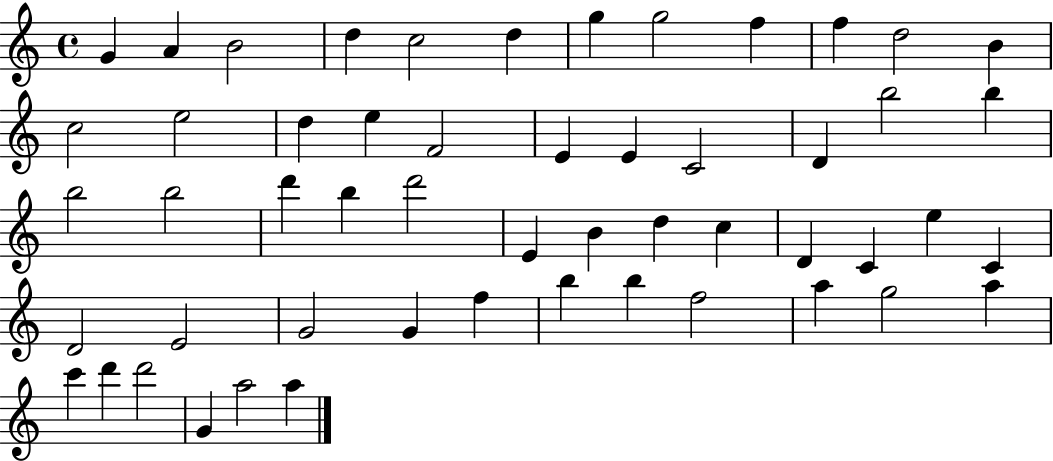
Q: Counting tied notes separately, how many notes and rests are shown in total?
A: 53